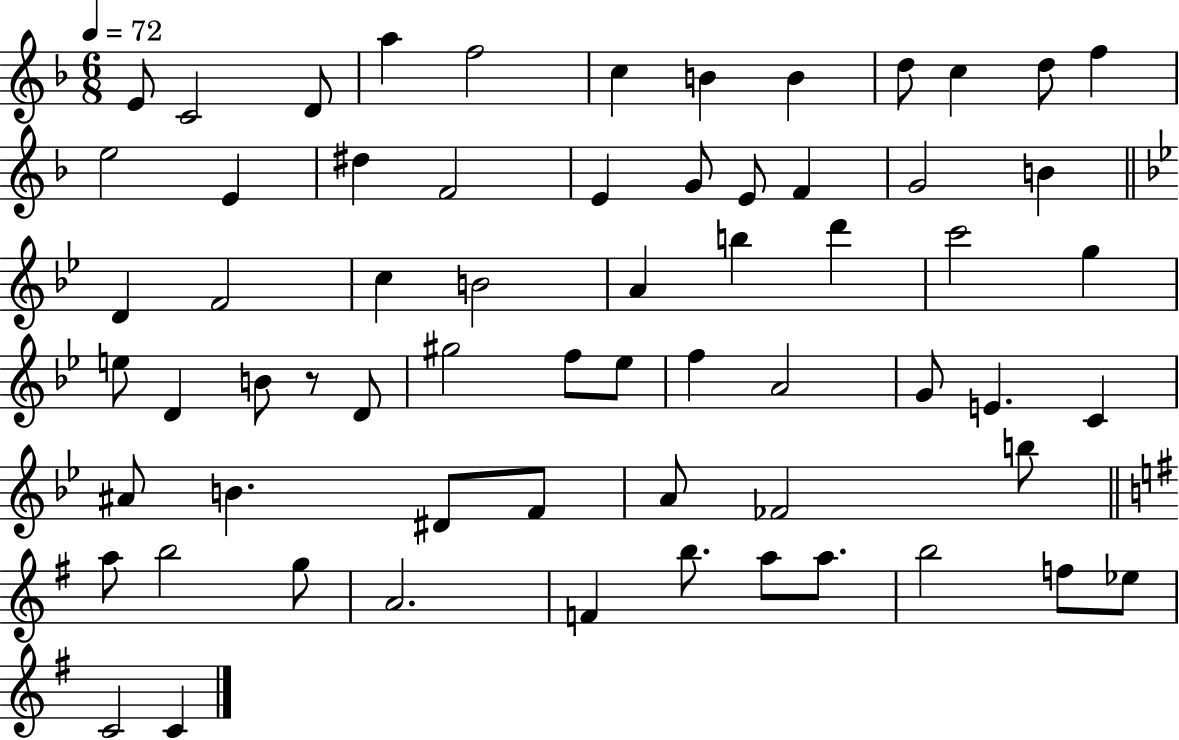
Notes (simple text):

E4/e C4/h D4/e A5/q F5/h C5/q B4/q B4/q D5/e C5/q D5/e F5/q E5/h E4/q D#5/q F4/h E4/q G4/e E4/e F4/q G4/h B4/q D4/q F4/h C5/q B4/h A4/q B5/q D6/q C6/h G5/q E5/e D4/q B4/e R/e D4/e G#5/h F5/e Eb5/e F5/q A4/h G4/e E4/q. C4/q A#4/e B4/q. D#4/e F4/e A4/e Fb4/h B5/e A5/e B5/h G5/e A4/h. F4/q B5/e. A5/e A5/e. B5/h F5/e Eb5/e C4/h C4/q